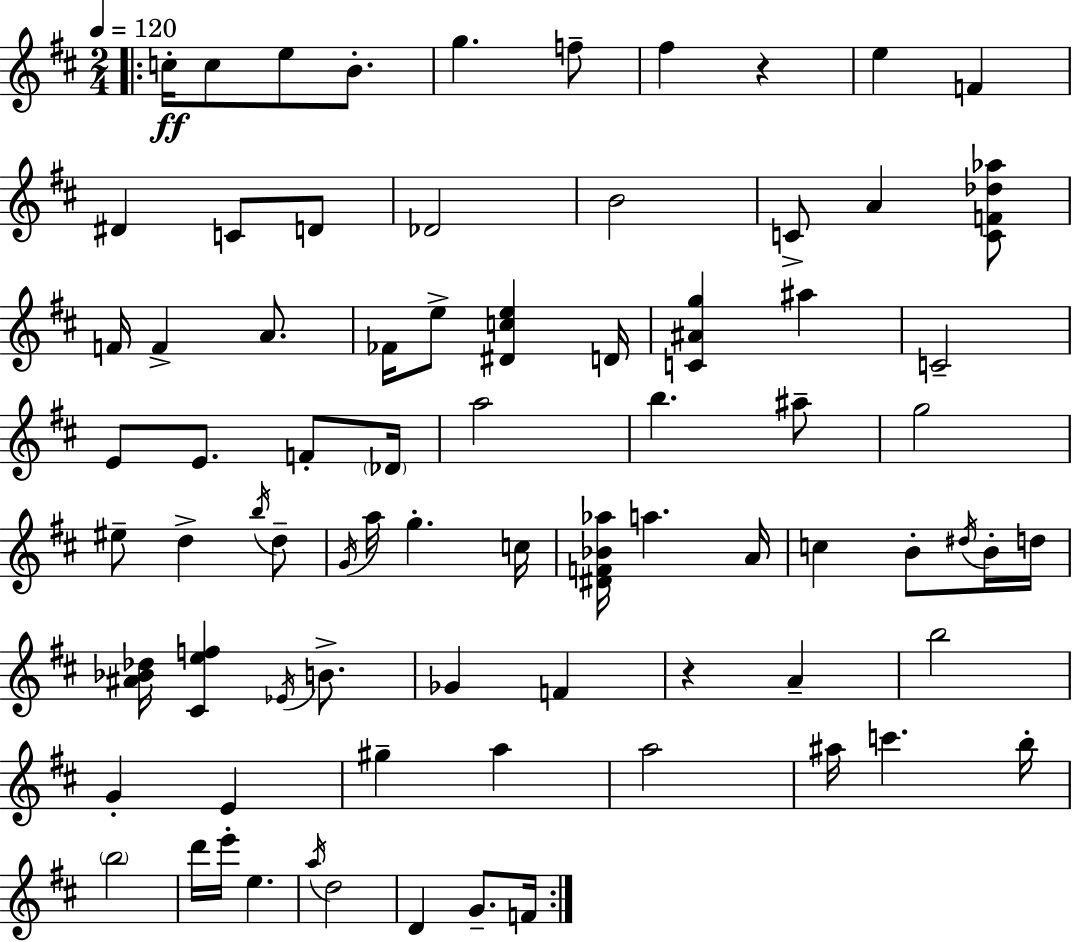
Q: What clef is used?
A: treble